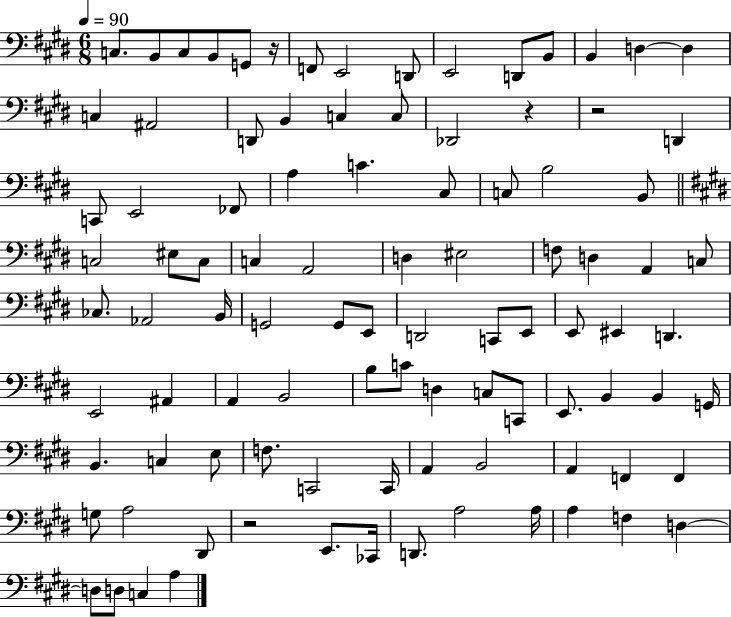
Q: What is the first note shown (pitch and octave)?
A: C3